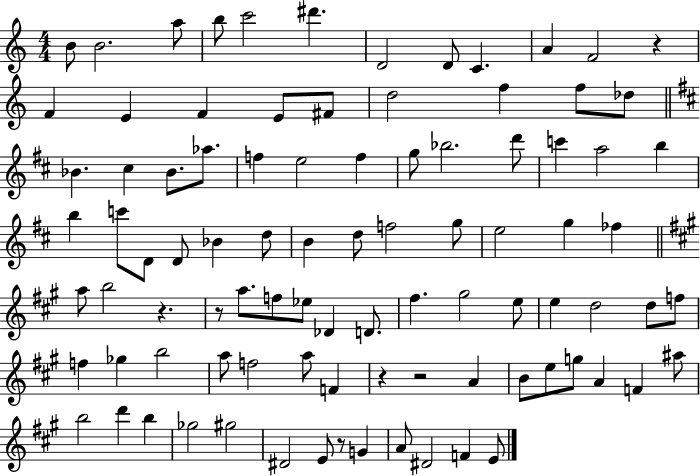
{
  \clef treble
  \numericTimeSignature
  \time 4/4
  \key c \major
  b'8 b'2. a''8 | b''8 c'''2 dis'''4. | d'2 d'8 c'4. | a'4 f'2 r4 | \break f'4 e'4 f'4 e'8 fis'8 | d''2 f''4 f''8 des''8 | \bar "||" \break \key d \major bes'4. cis''4 bes'8. aes''8. | f''4 e''2 f''4 | g''8 bes''2. d'''8 | c'''4 a''2 b''4 | \break b''4 c'''8 d'8 d'8 bes'4 d''8 | b'4 d''8 f''2 g''8 | e''2 g''4 fes''4 | \bar "||" \break \key a \major a''8 b''2 r4. | r8 a''8. f''8 ees''8 des'4 d'8. | fis''4. gis''2 e''8 | e''4 d''2 d''8 f''8 | \break f''4 ges''4 b''2 | a''8 f''2 a''8 f'4 | r4 r2 a'4 | b'8 e''8 g''8 a'4 f'4 ais''8 | \break b''2 d'''4 b''4 | ges''2 gis''2 | dis'2 e'8 r8 g'4 | a'8 dis'2 f'4 e'8 | \break \bar "|."
}